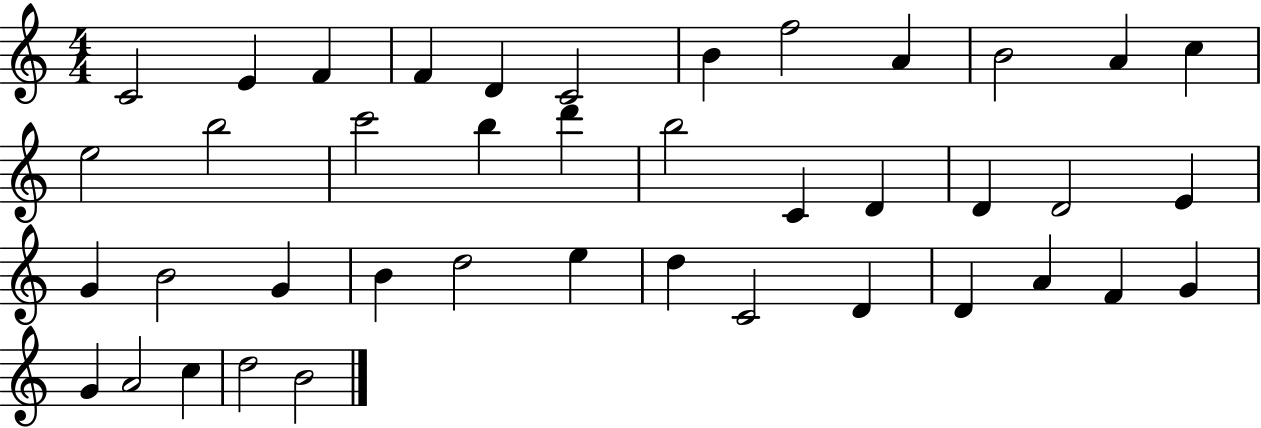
C4/h E4/q F4/q F4/q D4/q C4/h B4/q F5/h A4/q B4/h A4/q C5/q E5/h B5/h C6/h B5/q D6/q B5/h C4/q D4/q D4/q D4/h E4/q G4/q B4/h G4/q B4/q D5/h E5/q D5/q C4/h D4/q D4/q A4/q F4/q G4/q G4/q A4/h C5/q D5/h B4/h